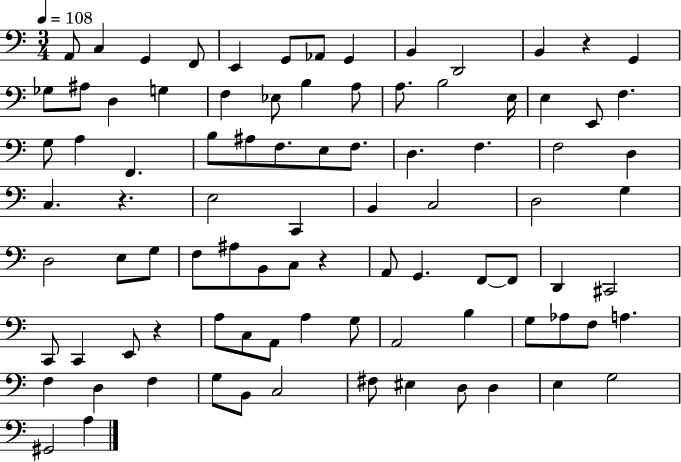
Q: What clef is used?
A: bass